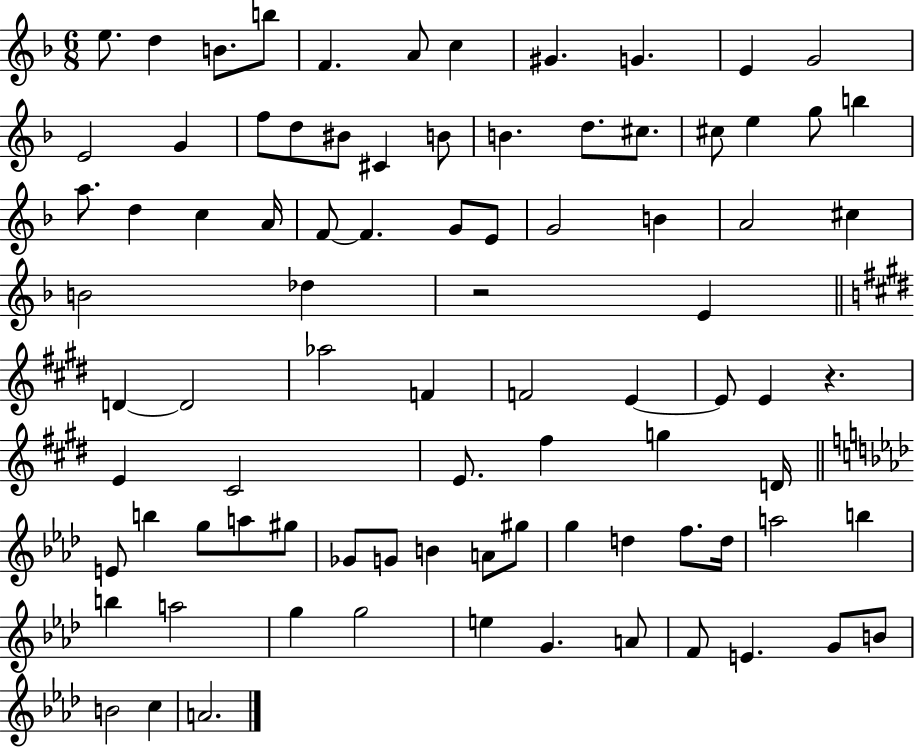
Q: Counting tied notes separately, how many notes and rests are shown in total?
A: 86